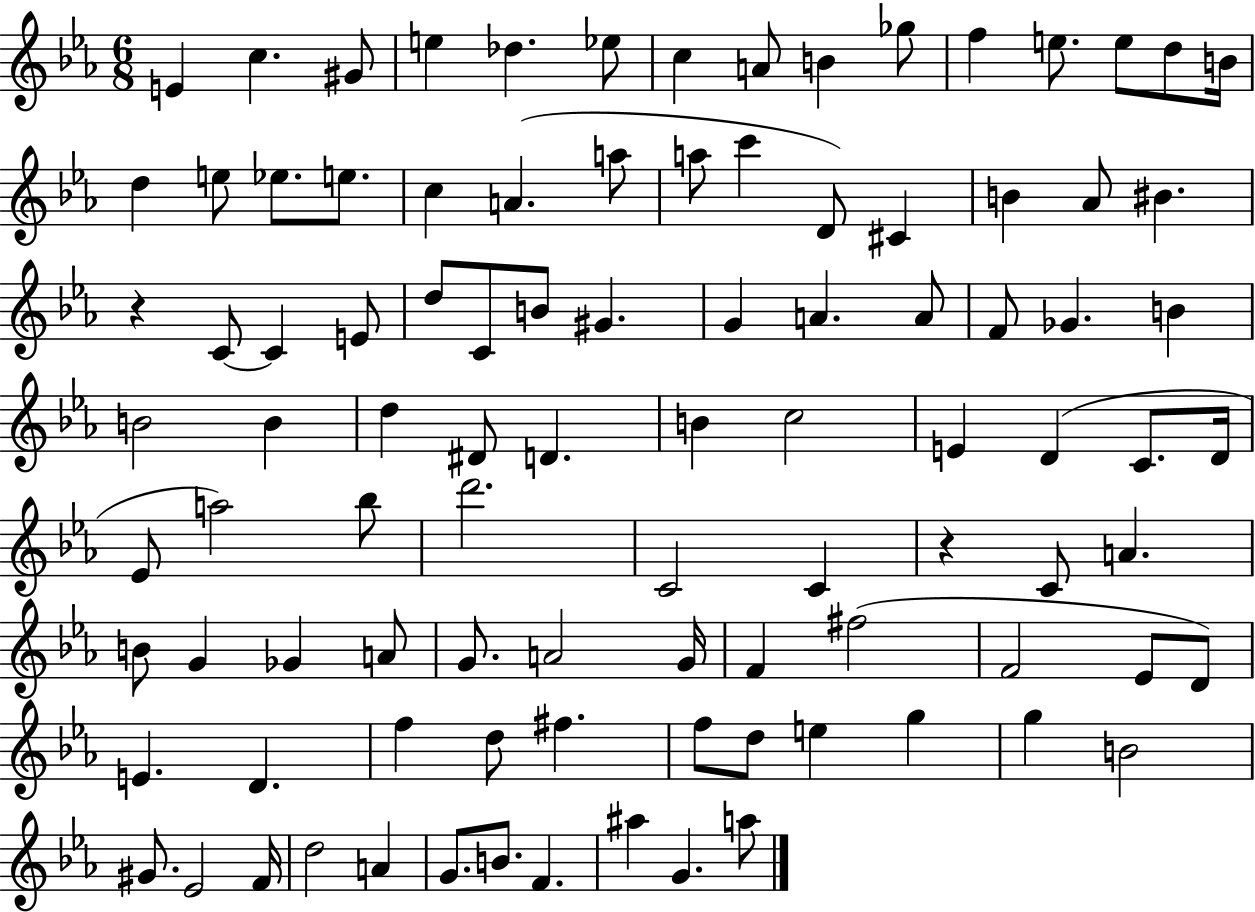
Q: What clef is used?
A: treble